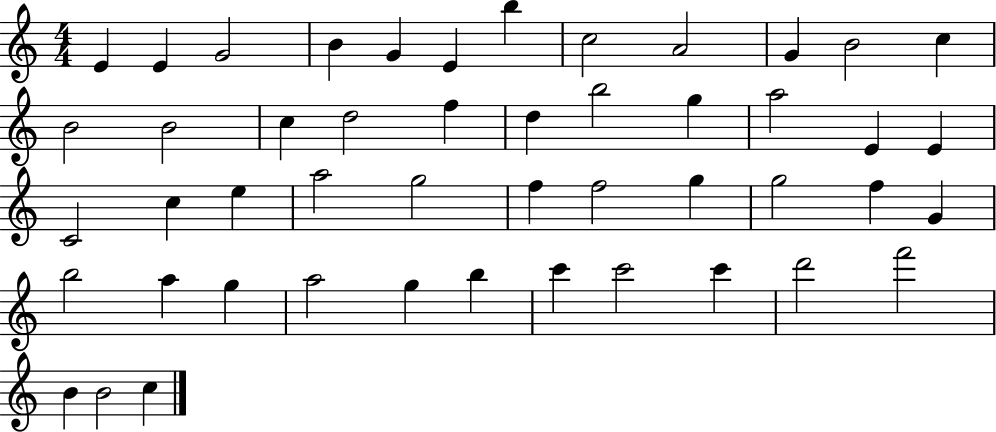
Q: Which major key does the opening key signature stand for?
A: C major